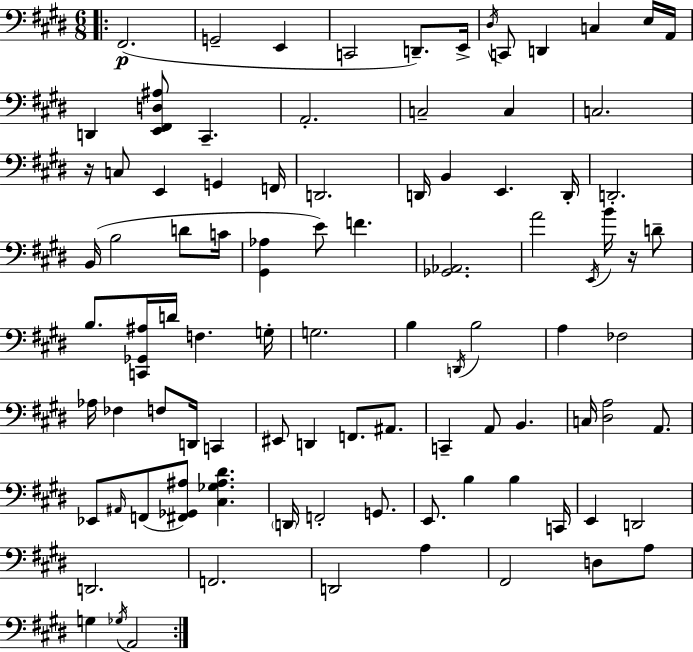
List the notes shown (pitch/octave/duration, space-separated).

F#2/h. G2/h E2/q C2/h D2/e. E2/s {D#3/s} C2/e D2/q C3/q E3/s A2/s D2/q [E2,F#2,D3,A#3]/e C#2/q. A2/h. C3/h C3/q C3/h. R/s C3/e E2/q G2/q F2/s D2/h. D2/s B2/q E2/q. D2/s D2/h. B2/s B3/h D4/e C4/s [G#2,Ab3]/q E4/e F4/q. [Gb2,Ab2]/h. A4/h {E2/s} B4/s R/s D4/e B3/e. [C2,Gb2,A#3]/s D4/s F3/q. G3/s G3/h. B3/q {D2/s} B3/h A3/q Fb3/h Ab3/s Fb3/q F3/e D2/s C2/q E#2/e D2/q F2/e. A#2/e. C2/q A2/e B2/q. C3/s [D#3,A3]/h A2/e. Eb2/e {A#2/s} F2/e [F#2,Gb2,A#3]/e [C#3,Gb3,A#3,D#4]/q. D2/s F2/h G2/e. E2/e. B3/q B3/q C2/s E2/q D2/h D2/h. F2/h. D2/h A3/q F#2/h D3/e A3/e G3/q {Gb3/s} A2/h